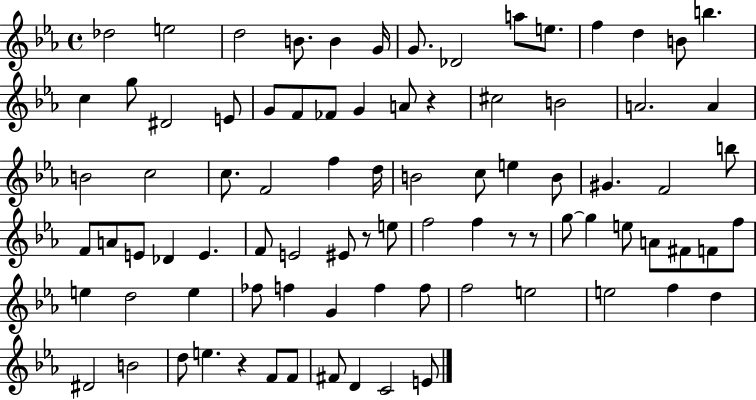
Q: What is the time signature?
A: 4/4